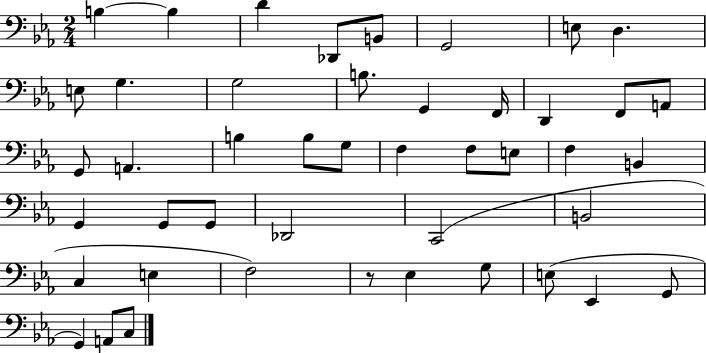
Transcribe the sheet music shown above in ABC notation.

X:1
T:
M:2/4
L:1/8
K:Eb clef=bass
=B,2- =B,2 | D2 _D,, =B,, | G,,4 | =E, D,3 |
=E, G,3 | G,4 | =B,3/2 G,,2 F,,/2 | D,,2 F,, =A,, |
G,, =A,,3 | =B,2 =B, G, | F,2 F, =E, | F,2 =B,,2 |
G,,2 G,, G,, | _D,,4 | (C,,4 | =B,,4 |
C,2 =E,2 | F,4) | z E,2 G, | (=E, _E,,2 G,, |
G,,2) =A,, C, |]